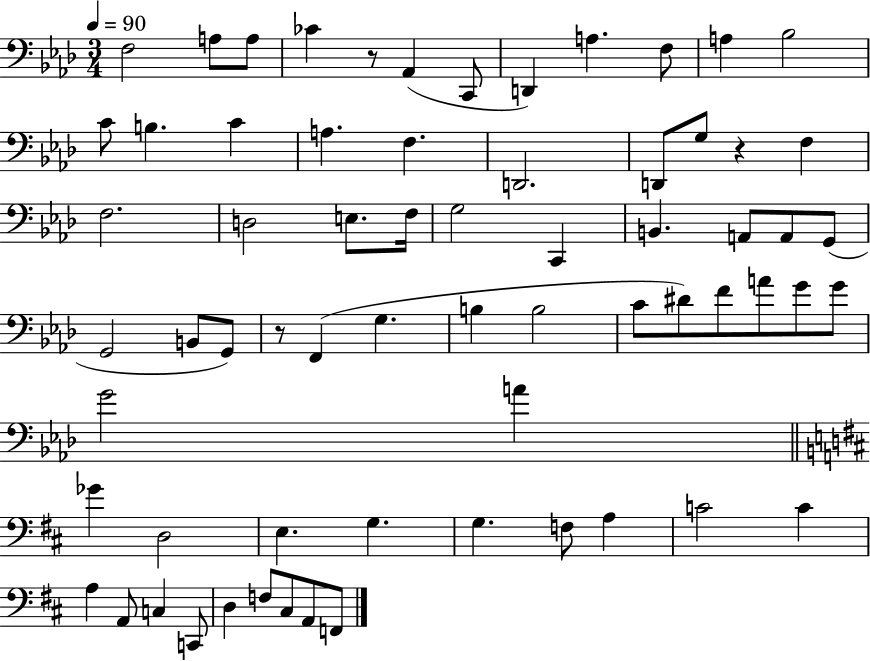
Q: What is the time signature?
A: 3/4